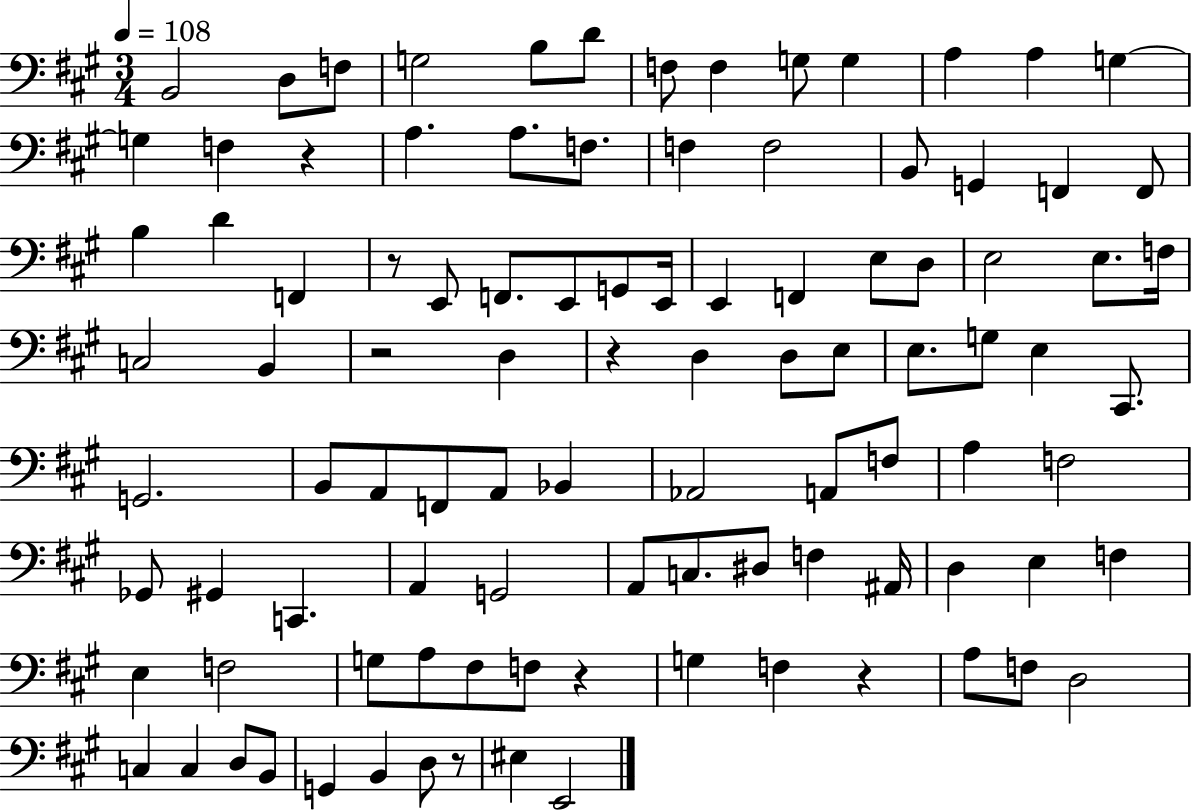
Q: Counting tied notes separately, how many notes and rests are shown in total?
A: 100